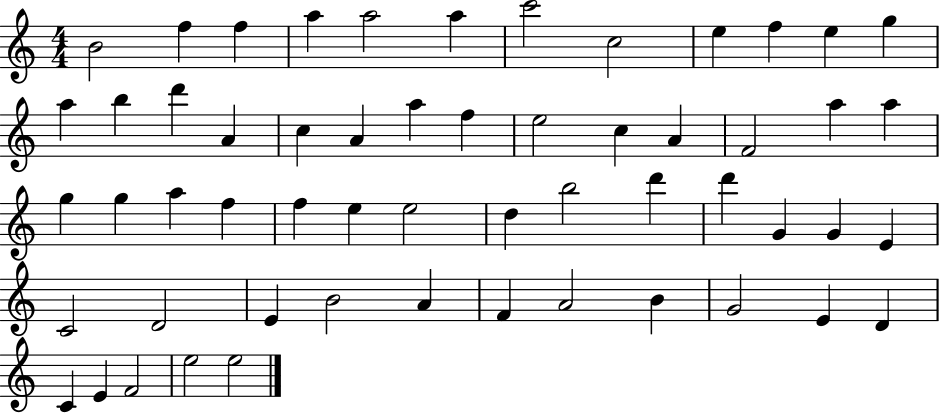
B4/h F5/q F5/q A5/q A5/h A5/q C6/h C5/h E5/q F5/q E5/q G5/q A5/q B5/q D6/q A4/q C5/q A4/q A5/q F5/q E5/h C5/q A4/q F4/h A5/q A5/q G5/q G5/q A5/q F5/q F5/q E5/q E5/h D5/q B5/h D6/q D6/q G4/q G4/q E4/q C4/h D4/h E4/q B4/h A4/q F4/q A4/h B4/q G4/h E4/q D4/q C4/q E4/q F4/h E5/h E5/h